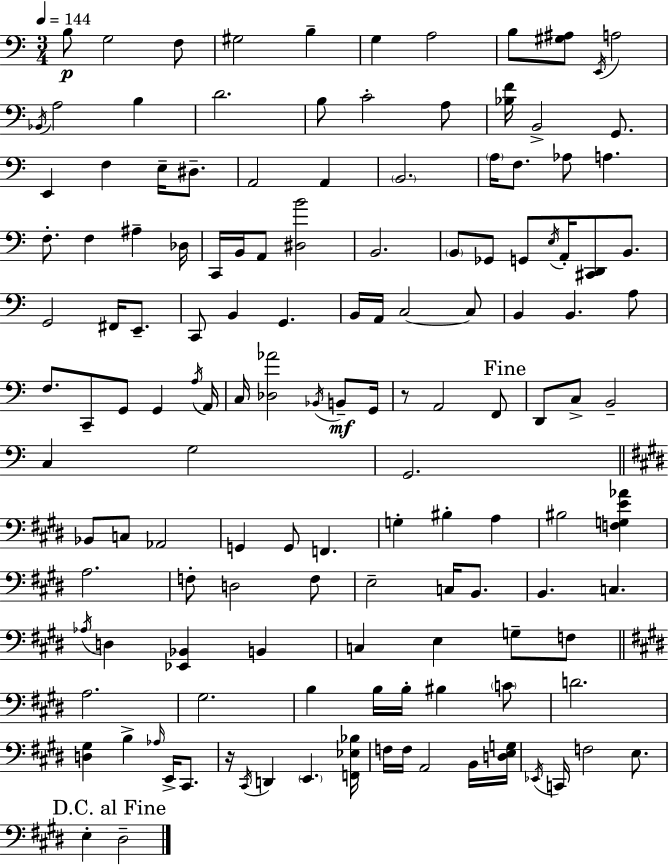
{
  \clef bass
  \numericTimeSignature
  \time 3/4
  \key c \major
  \tempo 4 = 144
  b8\p g2 f8 | gis2 b4-- | g4 a2 | b8 <gis ais>8 \acciaccatura { e,16 } a2 | \break \acciaccatura { bes,16 } a2 b4 | d'2. | b8 c'2-. a8 | <bes f'>16 b,2-> g,8. | \break e,4 f4 e16-- dis8.-- | a,2 a,4 | \parenthesize b,2. | \parenthesize a16 f8. aes8 a4. | \break f8.-. f4 ais4-- des16 | c,16 b,16 a,8 <dis b'>2 | b,2. | \parenthesize b,8 ges,8 g,8 \acciaccatura { e16 } a,16-. <cis, d,>8 b,8. | \break g,2 fis,16 e,8.-- | c,8 b,4 g,4. | b,16 a,16 c2~ c8 | b,4 b,4. a8 | \break f8. c,8-- g,8 g,4 \acciaccatura { a16 } a,16 | c16 <des aes'>2 \acciaccatura { bes,16 }\mf b,8-- g,16 | r8 a,2 f,8 | \once \override Score.RehearsalMark.break-visibility = #begin-of-line-invisible \once \override Score.RehearsalMark.self-alignment-X = #RIGHT \mark "Fine" d,8 c8-> b,2-- | \break c4 g2 | g,2. | \bar "||" \break \key e \major bes,8 c8 aes,2 | g,4 g,8 f,4. | g4-. bis4-. a4 | bis2 <f g e' aes'>4 | \break a2. | f8-. d2 f8 | e2-- c16 b,8. | b,4. c4. | \break \acciaccatura { aes16 } d4 <ees, bes,>4 b,4 | c4 e4 g8-- f8 | \bar "||" \break \key e \major a2. | gis2. | b4 b16 b16-. bis4 \parenthesize c'8 | d'2. | \break <d gis>4 b4-> \grace { aes16 } e,16-> cis,8. | r16 \acciaccatura { cis,16 } d,4 \parenthesize e,4. <f, ees bes>16 | f16 f16 a,2 b,16 <d e g>16 | \acciaccatura { ees,16 } c,16 f2 e8. | \break e4-. dis2-- | \once \override Score.RehearsalMark.break-visibility = #begin-of-line-invisible \once \override Score.RehearsalMark.self-alignment-X = #RIGHT \mark "D.C. al Fine" \bar "|."
}